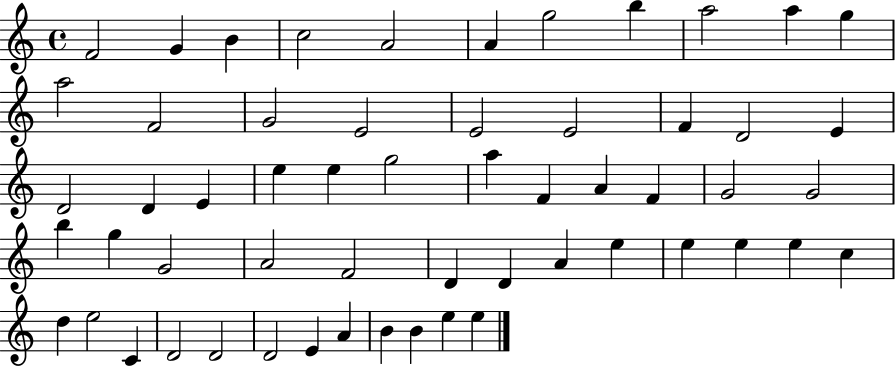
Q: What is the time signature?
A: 4/4